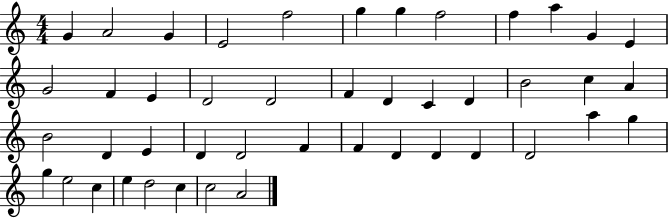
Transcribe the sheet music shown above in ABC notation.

X:1
T:
M:4/4
L:1/8
K:C
G2 A4 G2 | E4 f4 | g2 g2 f4 | f2 a2 G2 E2 |
G4 F2 E2 | D4 D4 | F2 D2 C2 D2 | B4 c2 A2 |
B4 D2 E2 | D2 D4 F2 | F2 D2 D2 D2 | D4 a2 g2 |
g2 e4 c2 | e2 d4 c2 | c4 A4 |]